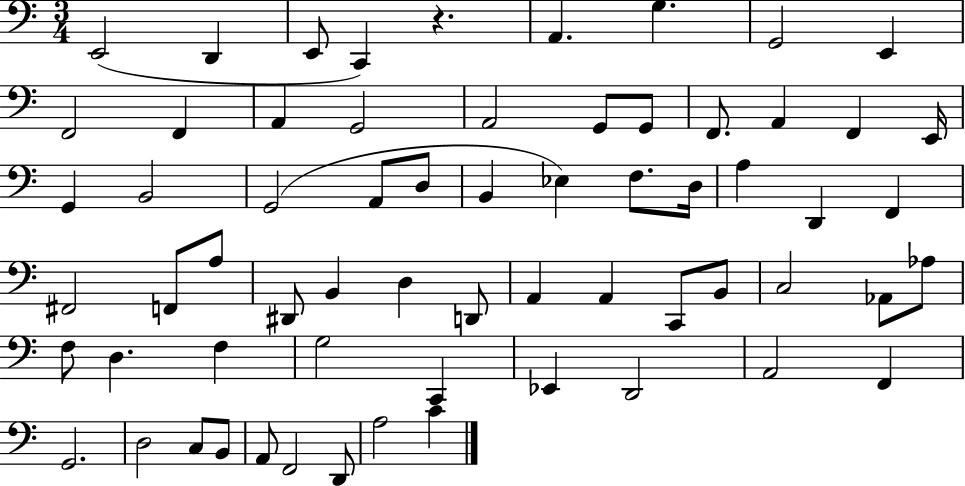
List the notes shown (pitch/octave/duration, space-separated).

E2/h D2/q E2/e C2/q R/q. A2/q. G3/q. G2/h E2/q F2/h F2/q A2/q G2/h A2/h G2/e G2/e F2/e. A2/q F2/q E2/s G2/q B2/h G2/h A2/e D3/e B2/q Eb3/q F3/e. D3/s A3/q D2/q F2/q F#2/h F2/e A3/e D#2/e B2/q D3/q D2/e A2/q A2/q C2/e B2/e C3/h Ab2/e Ab3/e F3/e D3/q. F3/q G3/h C2/q Eb2/q D2/h A2/h F2/q G2/h. D3/h C3/e B2/e A2/e F2/h D2/e A3/h C4/q